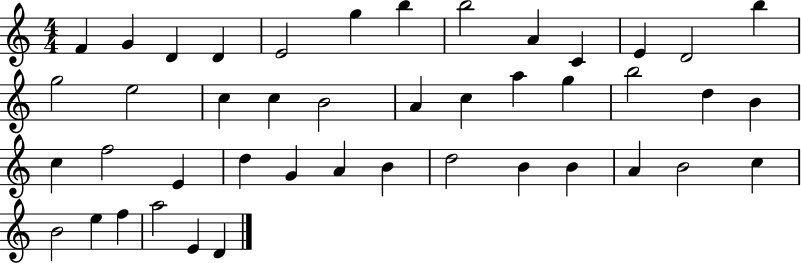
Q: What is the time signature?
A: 4/4